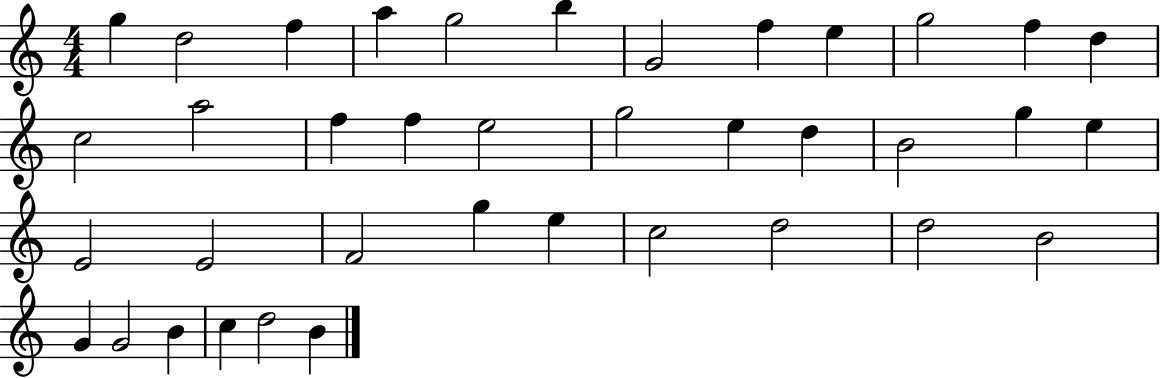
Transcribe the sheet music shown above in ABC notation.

X:1
T:
M:4/4
L:1/8
K:C
g2 d4 f2 | a2 g4 b2 | G4 f2 e2 | g4 f2 d2 |
c4 a4 | f2 f2 e4 | g4 e2 d2 | B4 g2 e2 |
E4 E4 | F4 g2 e2 | c4 d4 | d4 B4 |
G2 G4 B2 | c2 d4 B2 |]